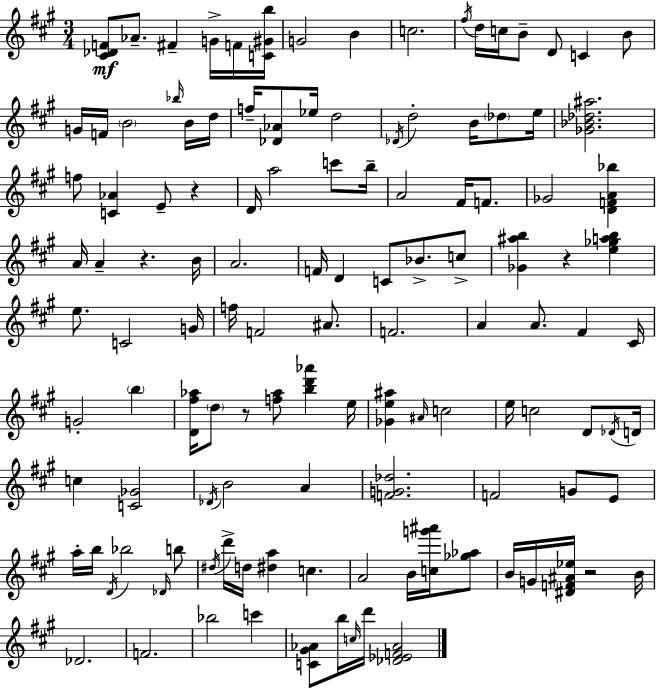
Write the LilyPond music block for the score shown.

{
  \clef treble
  \numericTimeSignature
  \time 3/4
  \key a \major
  <cis' des' f'>8\mf aes'8.-- fis'4-- g'16-> f'16 <c' gis' b''>16 | g'2 b'4 | c''2. | \acciaccatura { fis''16 } d''16 c''16 b'8-- d'8 c'4 b'8 | \break g'16 f'16 \parenthesize b'2 \grace { bes''16 } b'16 d''16 | f''16-- <des' aes'>8 ees''16 d''2 | \acciaccatura { des'16 } d''2-. b'16 \parenthesize des''8 e''16 | <ges' bes' des'' ais''>2. | \break f''8 <c' aes'>4 e'8-- r4 | d'16 a''2 c'''8 b''16-- | a'2 fis'16 f'8. | ges'2 <d' f' a' bes''>4 | \break a'16 a'4-- r4. b'16 | a'2. | f'16 d'4 c'8 bes'8.-> c''8-> | <ges' ais'' b''>4 r4 <e'' ges'' a'' b''>4 | \break e''8. c'2 g'16 | f''16 f'2 ais'8. | f'2. | a'4 a'8. fis'4 cis'16 | \break g'2-. \parenthesize b''4 | <d' fis'' aes''>16 \parenthesize d''8 r8 <f'' aes''>8 <b'' d''' aes'''>4 e''16 | <ges' e'' ais''>4 \grace { ais'16 } c''2 | e''16 c''2 d'8 \acciaccatura { des'16 } d'16 | \break c''4 <c' ges'>2 | \acciaccatura { des'16 } b'2 a'4 | <f' g' des''>2. | f'2 g'8 e'8 | \break a''16-. b''16 \acciaccatura { d'16 } bes''2 \grace { des'16 } b''8 | \acciaccatura { dis''16 } d'''16-> d''16 <dis'' a''>4 c''4. | a'2 b'16 <c'' g''' ais'''>16 <ges'' aes''>8 | b'16 g'16 <dis' f' ais' ees''>16 r2 b'16 | \break des'2. | f'2. | bes''2 c'''4 | <c' gis' aes'>8 b''16 \grace { c''16 } d'''16 <des' ees' f' aes'>2 | \break \bar "|."
}